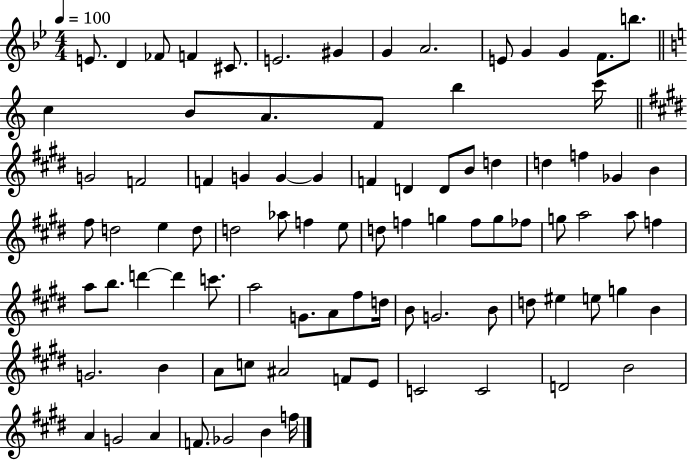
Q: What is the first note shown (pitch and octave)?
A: E4